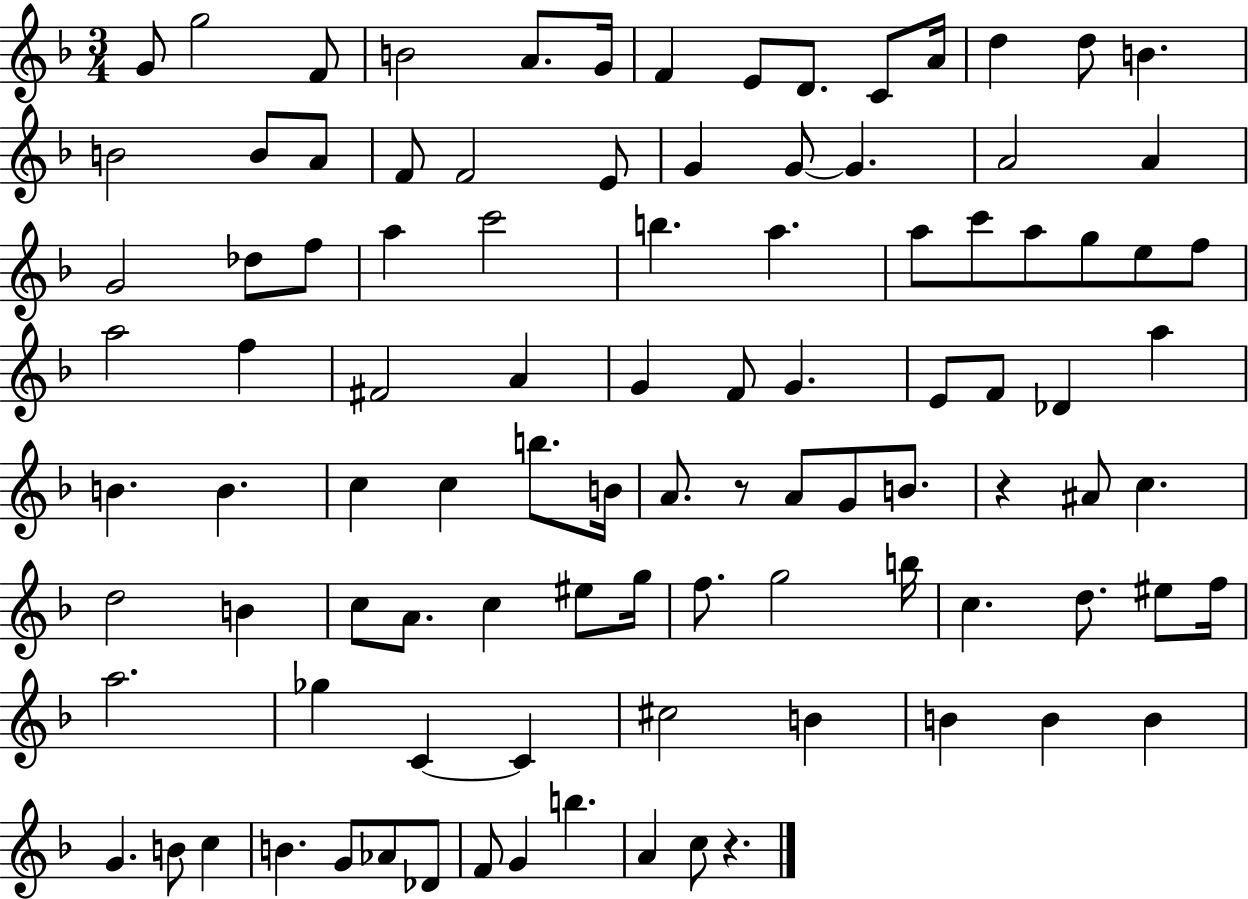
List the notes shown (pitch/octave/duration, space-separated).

G4/e G5/h F4/e B4/h A4/e. G4/s F4/q E4/e D4/e. C4/e A4/s D5/q D5/e B4/q. B4/h B4/e A4/e F4/e F4/h E4/e G4/q G4/e G4/q. A4/h A4/q G4/h Db5/e F5/e A5/q C6/h B5/q. A5/q. A5/e C6/e A5/e G5/e E5/e F5/e A5/h F5/q F#4/h A4/q G4/q F4/e G4/q. E4/e F4/e Db4/q A5/q B4/q. B4/q. C5/q C5/q B5/e. B4/s A4/e. R/e A4/e G4/e B4/e. R/q A#4/e C5/q. D5/h B4/q C5/e A4/e. C5/q E#5/e G5/s F5/e. G5/h B5/s C5/q. D5/e. E#5/e F5/s A5/h. Gb5/q C4/q C4/q C#5/h B4/q B4/q B4/q B4/q G4/q. B4/e C5/q B4/q. G4/e Ab4/e Db4/e F4/e G4/q B5/q. A4/q C5/e R/q.